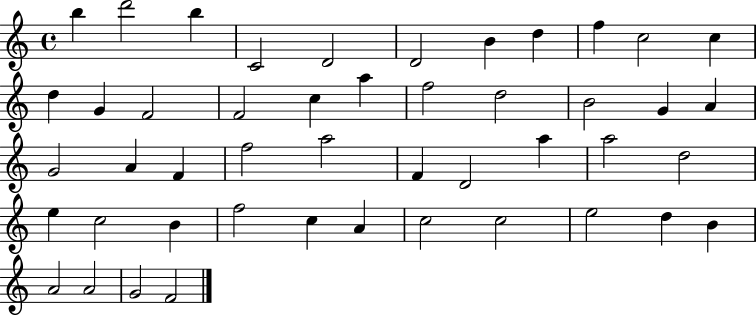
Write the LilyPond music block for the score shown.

{
  \clef treble
  \time 4/4
  \defaultTimeSignature
  \key c \major
  b''4 d'''2 b''4 | c'2 d'2 | d'2 b'4 d''4 | f''4 c''2 c''4 | \break d''4 g'4 f'2 | f'2 c''4 a''4 | f''2 d''2 | b'2 g'4 a'4 | \break g'2 a'4 f'4 | f''2 a''2 | f'4 d'2 a''4 | a''2 d''2 | \break e''4 c''2 b'4 | f''2 c''4 a'4 | c''2 c''2 | e''2 d''4 b'4 | \break a'2 a'2 | g'2 f'2 | \bar "|."
}